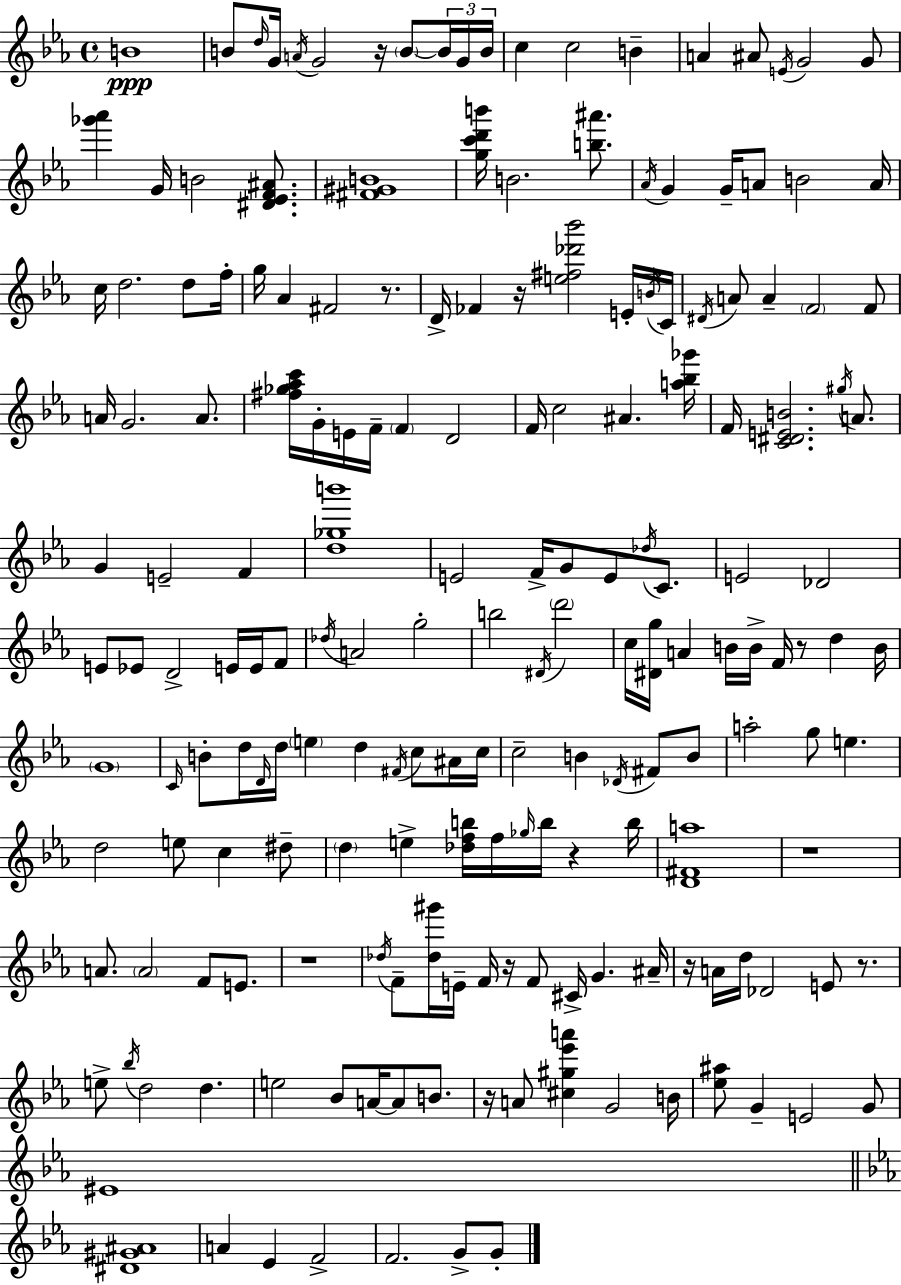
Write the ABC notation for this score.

X:1
T:
M:C
L:1/8
K:Eb
!ppp!=B8 | =B {d/2} G/2 {/=A/2} G4 z/2 =B- (3=B/2 G/2 =B/2 | c2 c4 !tenuto!=B2 | =A2 ^A {/=E/2} G4 G |
[_g'a']2 =G/2 =B4 [^DEF^A]3/2 | [^F^G=B]8 | [gc'd'=b']/2 =B6 [=b^a']3/2 | {/A/2} G2 !tenuto!G/2 =A =B4 =A/2 |
c/2 d6 d .f/2 | g/2 A2 ^F4 z3/2 | !accent!D/2 _F2 z/2 [=e^f_d'b']4 .=E/2 {/=B/2} C/2 | {/^D/2} =A !tenuto!=A2 F4 F |
=A/2 G6 =A3/2 | [^f_gac']/2 .=G/2 =E/2 !tenuto!=F/2 =F2 D4 | F/2 c4 ^A3 [=ab_g']/2 | F/2 [C^D=E=B]6 {/^g/2} =A3/2 |
G2 !tenuto!=E4 F2 | [d_g=b']8 | =E4 !accent!F/2 G =E {/_d/2} C3/2 | =E4 _D4 |
=E _E !accent!D4 =E/2 =E/2 F | {/_d/2} =A4 .g4 | =b4 {/^D/2} =d'4 | c/2 [^Dg]/2 =A2 =B/2 !accent!=B/2 F/2 z =d2 =B/2 |
G8 | {C/2} .=B d/2 {D/2} d/2 =e2 d2 {/^F/2} c ^A/2 c/2 | !tenuto!c4 =B2 {/_D/2} ^F =B | .=a4 g =e3 |
d4 =e c2 !tenuto!^d | d2 !accent!=e2 [_df=b]/2 f/2 {_g/2} =b/2 z2 =b/2 | [D^F=a]8 | z8 |
=A3/2 =A4 F =E3/2 | z8 | {/_d/2} !tenuto!F [_d^g']/2 !tenuto!=E/2 F/2 z/2 F !accent!^C/2 =G3 !tenuto!^A/2 | z/2 =A/2 d/2 _D4 =E z3/2 |
!accent!=e {/b/2} d4 d3 | =e4 B =A/2- =A =B3/2 | z/2 =A [^c^ge'=a']2 =G4 =B/2 | [e^a] !tenuto!G2 =E4 G |
^E8 ||
K:Eb
[^D^G^A]8 | =A2 E2 !accent!F4 | F6 !accent!G .G |]